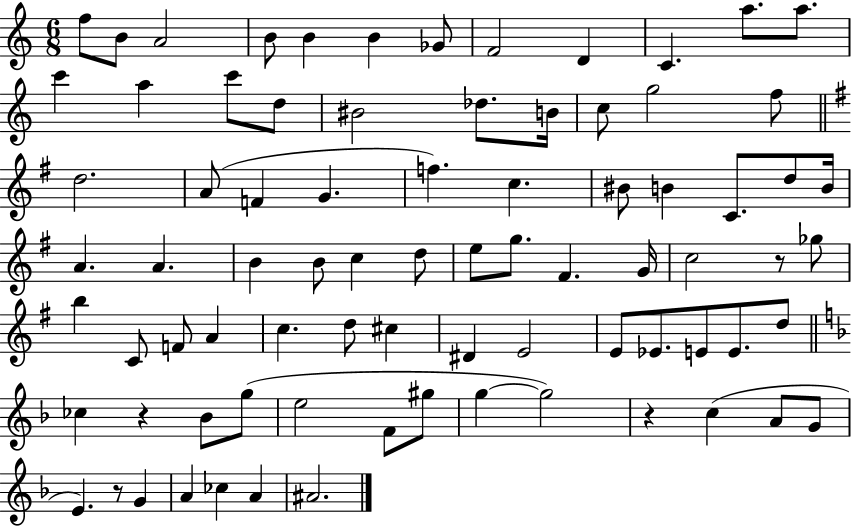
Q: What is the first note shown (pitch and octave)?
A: F5